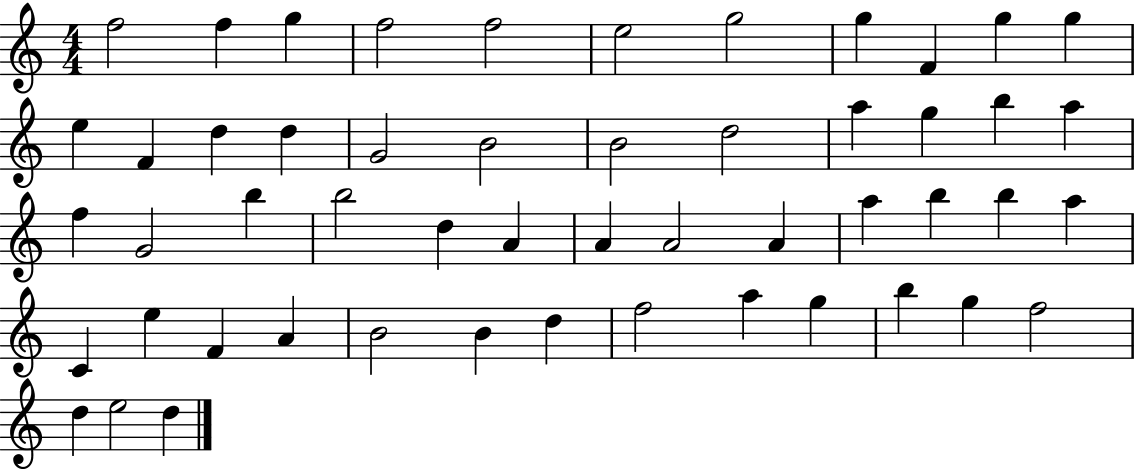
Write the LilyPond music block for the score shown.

{
  \clef treble
  \numericTimeSignature
  \time 4/4
  \key c \major
  f''2 f''4 g''4 | f''2 f''2 | e''2 g''2 | g''4 f'4 g''4 g''4 | \break e''4 f'4 d''4 d''4 | g'2 b'2 | b'2 d''2 | a''4 g''4 b''4 a''4 | \break f''4 g'2 b''4 | b''2 d''4 a'4 | a'4 a'2 a'4 | a''4 b''4 b''4 a''4 | \break c'4 e''4 f'4 a'4 | b'2 b'4 d''4 | f''2 a''4 g''4 | b''4 g''4 f''2 | \break d''4 e''2 d''4 | \bar "|."
}